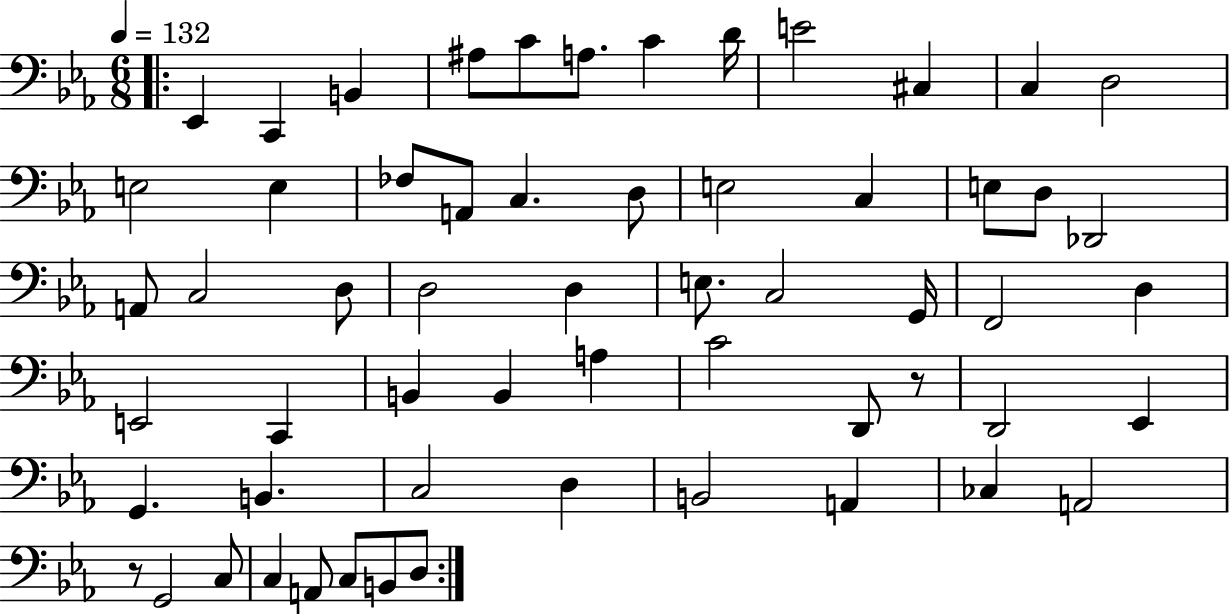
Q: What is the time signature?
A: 6/8